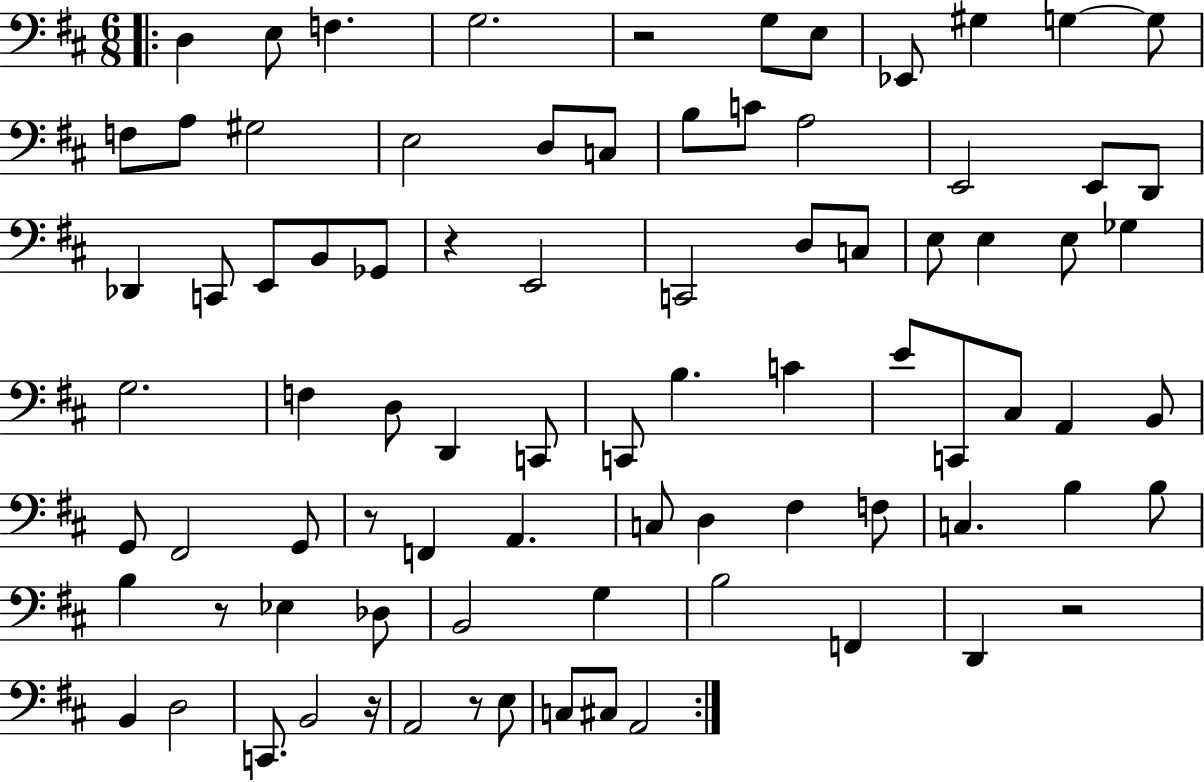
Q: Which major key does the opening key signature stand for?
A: D major